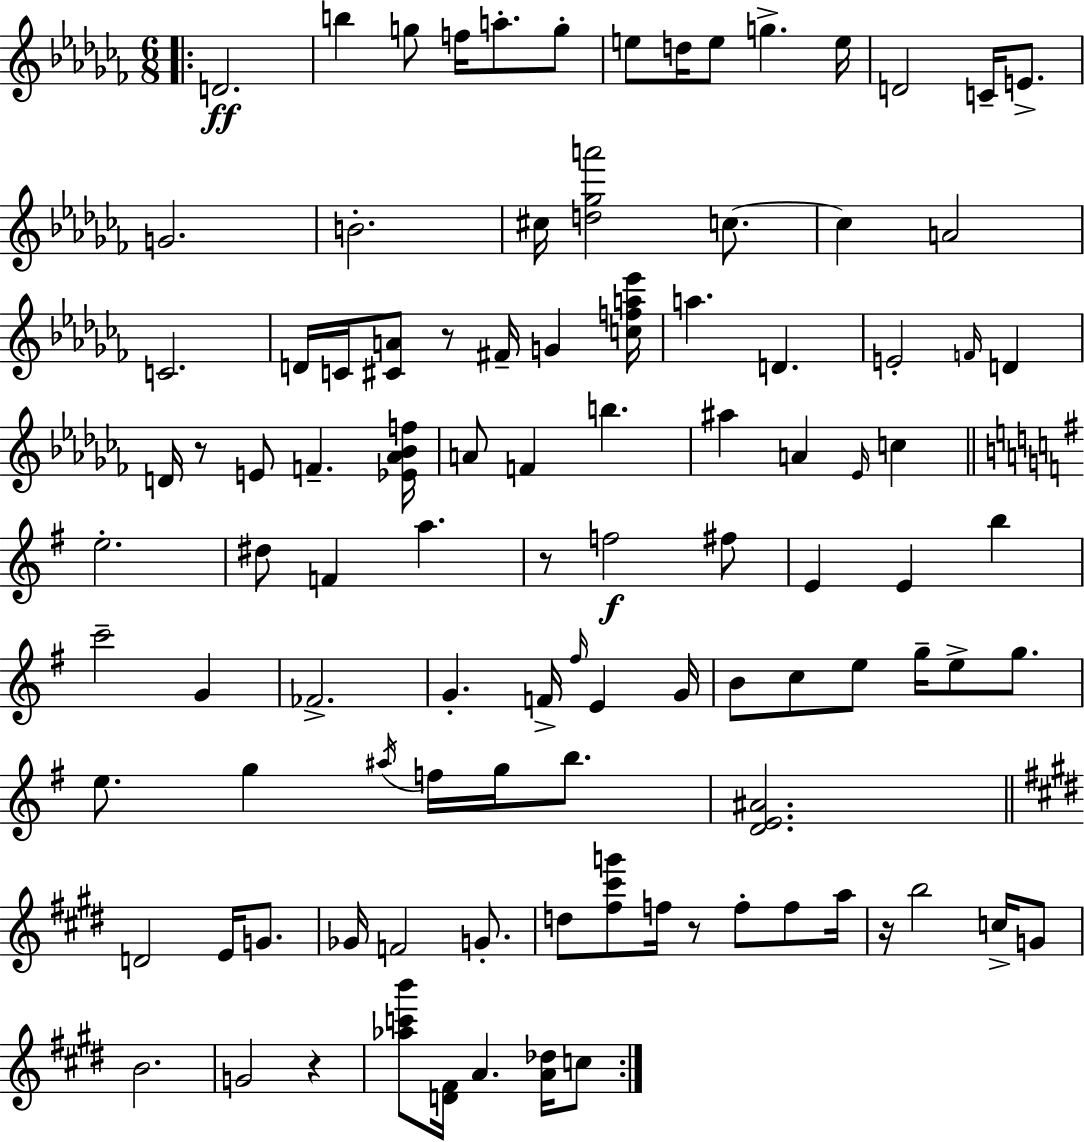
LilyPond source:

{
  \clef treble
  \numericTimeSignature
  \time 6/8
  \key aes \minor
  \repeat volta 2 { \bar ".|:" d'2.\ff | b''4 g''8 f''16 a''8.-. g''8-. | e''8 d''16 e''8 g''4.-> e''16 | d'2 c'16-- e'8.-> | \break g'2. | b'2.-. | cis''16 <d'' ges'' a'''>2 c''8.~ | c''4 a'2 | \break c'2. | d'16 c'16 <cis' a'>8 r8 fis'16-- g'4 <c'' f'' a'' ees'''>16 | a''4. d'4. | e'2-. \grace { f'16 } d'4 | \break d'16 r8 e'8 f'4.-- <ees' aes' bes' f''>16 | a'8 f'4 b''4. | ais''4 a'4 \grace { ees'16 } c''4 | \bar "||" \break \key g \major e''2.-. | dis''8 f'4 a''4. | r8 f''2\f fis''8 | e'4 e'4 b''4 | \break c'''2-- g'4 | fes'2.-> | g'4.-. f'16-> \grace { fis''16 } e'4 g'16 | b'8 c''8 e''8 g''16-- e''8-> g''8. | \break e''8. g''4 \acciaccatura { ais''16 } f''16 g''16 b''8. | <d' e' ais'>2. | \bar "||" \break \key e \major d'2 e'16 g'8. | ges'16 f'2 g'8.-. | d''8 <fis'' cis''' g'''>8 f''16 r8 f''8-. f''8 a''16 | r16 b''2 c''16-> g'8 | \break b'2. | g'2 r4 | <aes'' c''' b'''>8 <d' fis'>16 a'4. <a' des''>16 c''8 | }
}